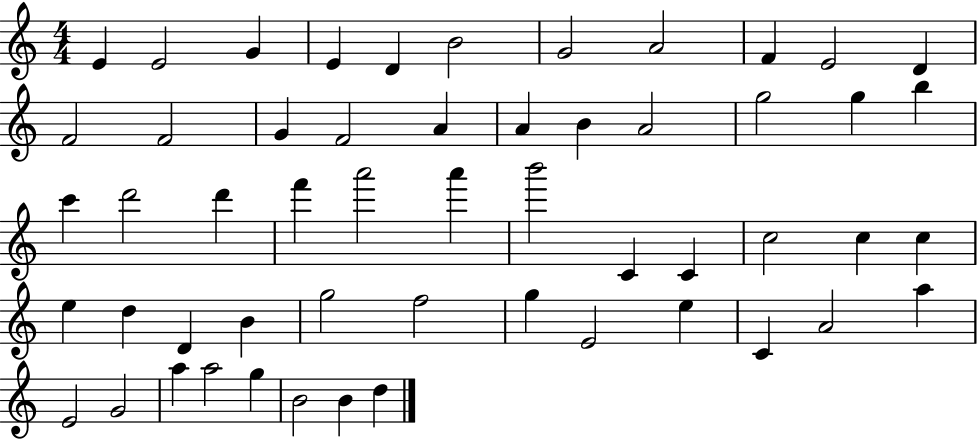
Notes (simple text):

E4/q E4/h G4/q E4/q D4/q B4/h G4/h A4/h F4/q E4/h D4/q F4/h F4/h G4/q F4/h A4/q A4/q B4/q A4/h G5/h G5/q B5/q C6/q D6/h D6/q F6/q A6/h A6/q B6/h C4/q C4/q C5/h C5/q C5/q E5/q D5/q D4/q B4/q G5/h F5/h G5/q E4/h E5/q C4/q A4/h A5/q E4/h G4/h A5/q A5/h G5/q B4/h B4/q D5/q